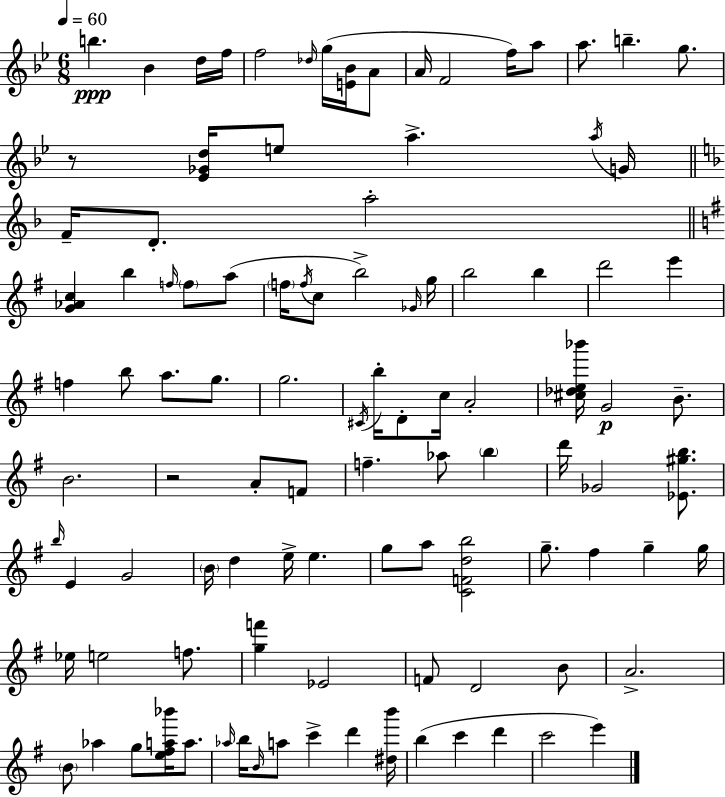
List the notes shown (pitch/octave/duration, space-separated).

B5/q. Bb4/q D5/s F5/s F5/h {Db5/s} G5/s [E4,Bb4]/s A4/e A4/s F4/h F5/s A5/e A5/e. B5/q. G5/e. R/e [Eb4,Gb4,D5]/s E5/e A5/q. {A5/s} G4/s F4/s D4/e. A5/h [G4,Ab4,C5]/q B5/q {F5/s} F5/e A5/e F5/s {F5/s} C5/e B5/h {Gb4/s} G5/s B5/h B5/q D6/h E6/q F5/q B5/e A5/e. G5/e. G5/h. {C#4/s} B5/s D4/e C5/s A4/h [C#5,Db5,E5,Bb6]/s G4/h B4/e. B4/h. R/h A4/e F4/e F5/q. Ab5/e B5/q D6/s Gb4/h [Eb4,G#5,B5]/e. {B5/s} E4/q G4/h B4/s D5/q E5/s E5/q. G5/e A5/e [C4,F4,D5,B5]/h G5/e. F#5/q G5/q G5/s Eb5/s E5/h F5/e. [G5,F6]/q Eb4/h F4/e D4/h B4/e A4/h. B4/e Ab5/q G5/e [E5,F#5,A5,Bb6]/s A5/e. {Ab5/s} B5/s {B4/s} A5/e C6/q D6/q [D#5,B6]/s B5/q C6/q D6/q C6/h E6/q